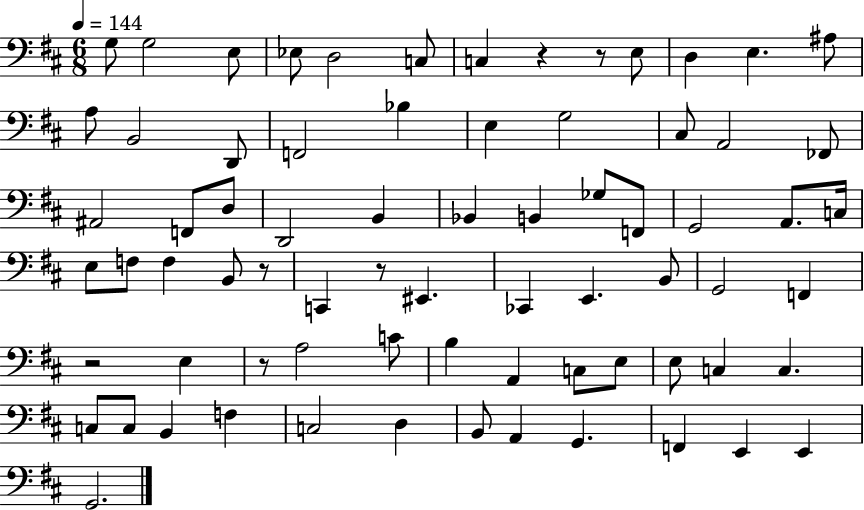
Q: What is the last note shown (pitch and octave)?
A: G2